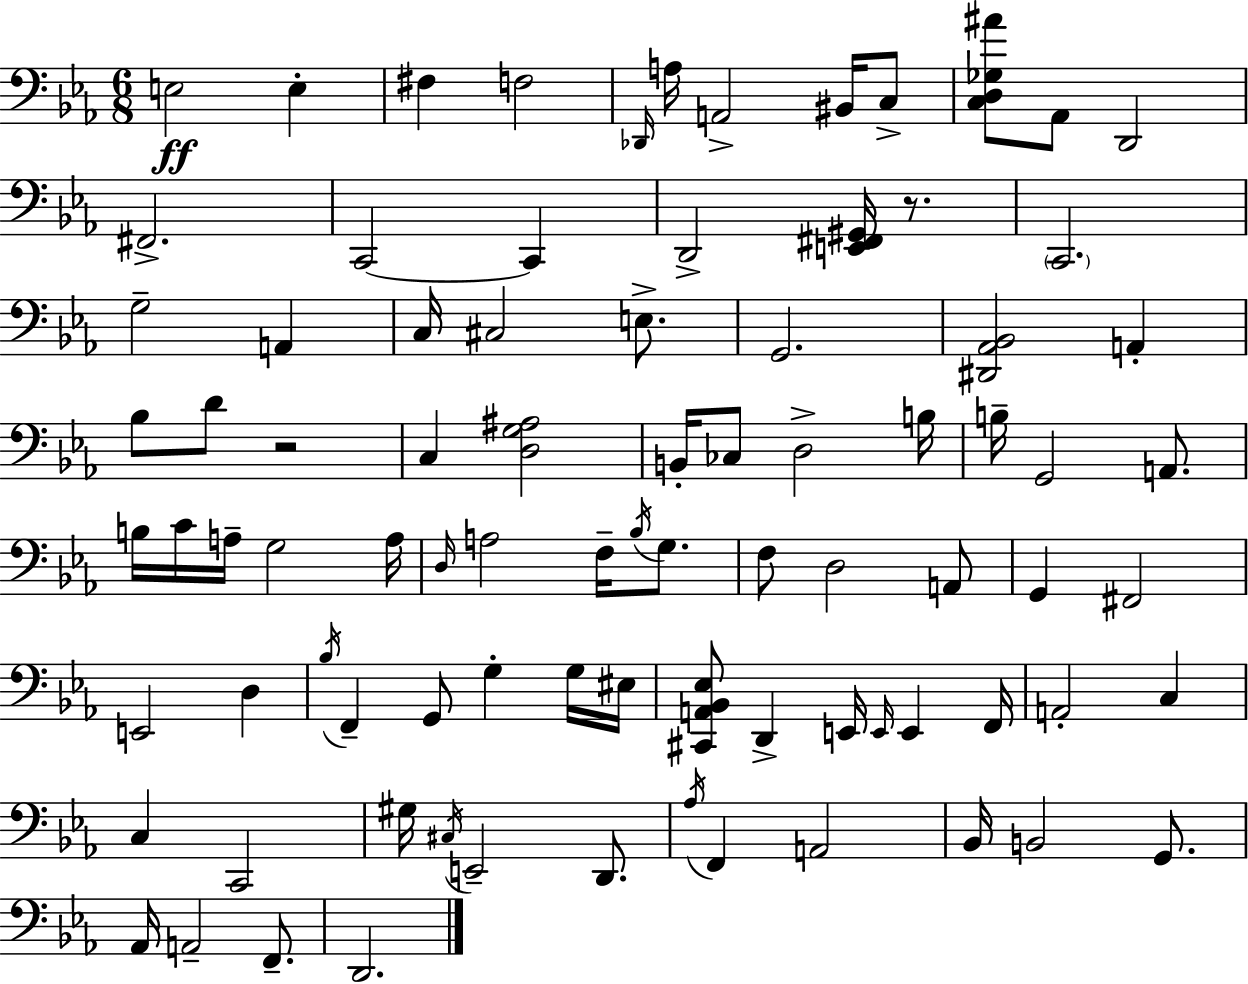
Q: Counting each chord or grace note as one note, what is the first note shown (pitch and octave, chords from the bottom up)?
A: E3